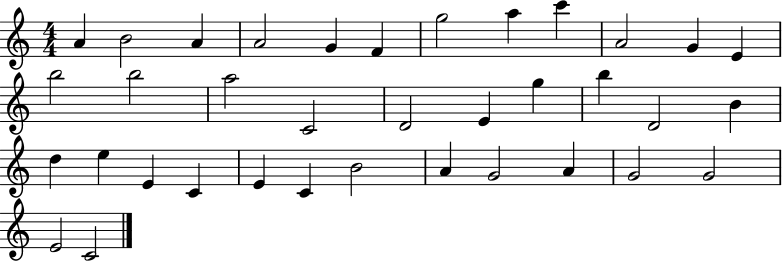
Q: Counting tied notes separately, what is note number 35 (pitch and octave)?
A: E4